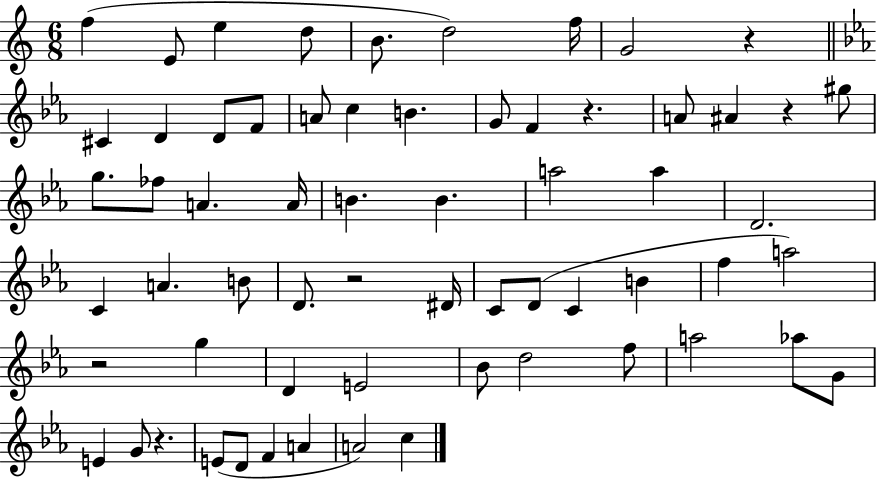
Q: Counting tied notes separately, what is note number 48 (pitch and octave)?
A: Ab5